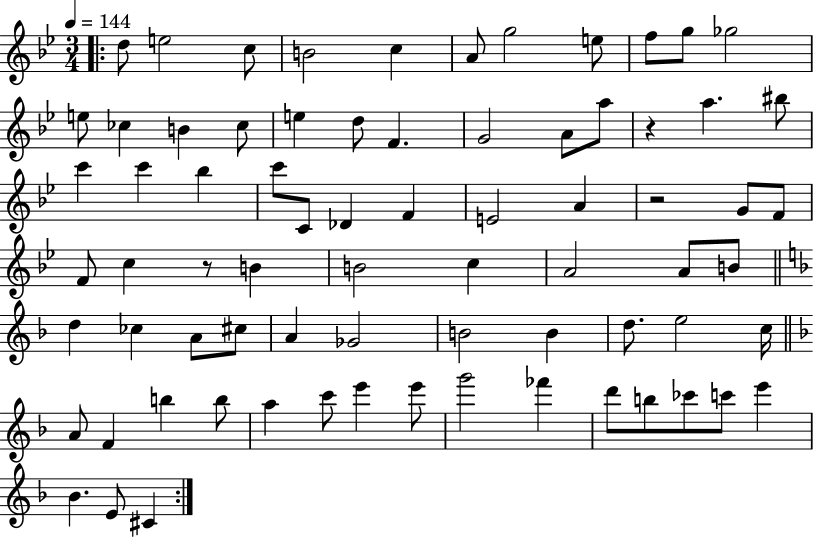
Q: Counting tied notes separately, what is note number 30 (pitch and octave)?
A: F4